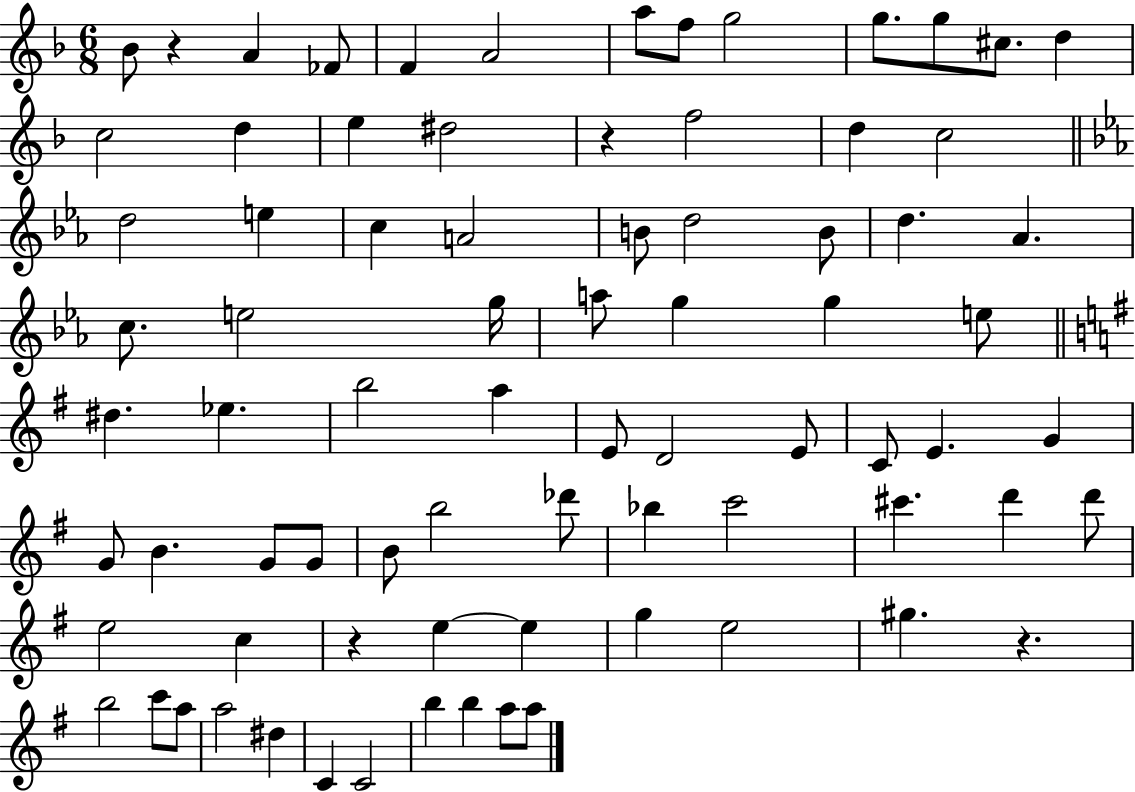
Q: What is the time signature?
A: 6/8